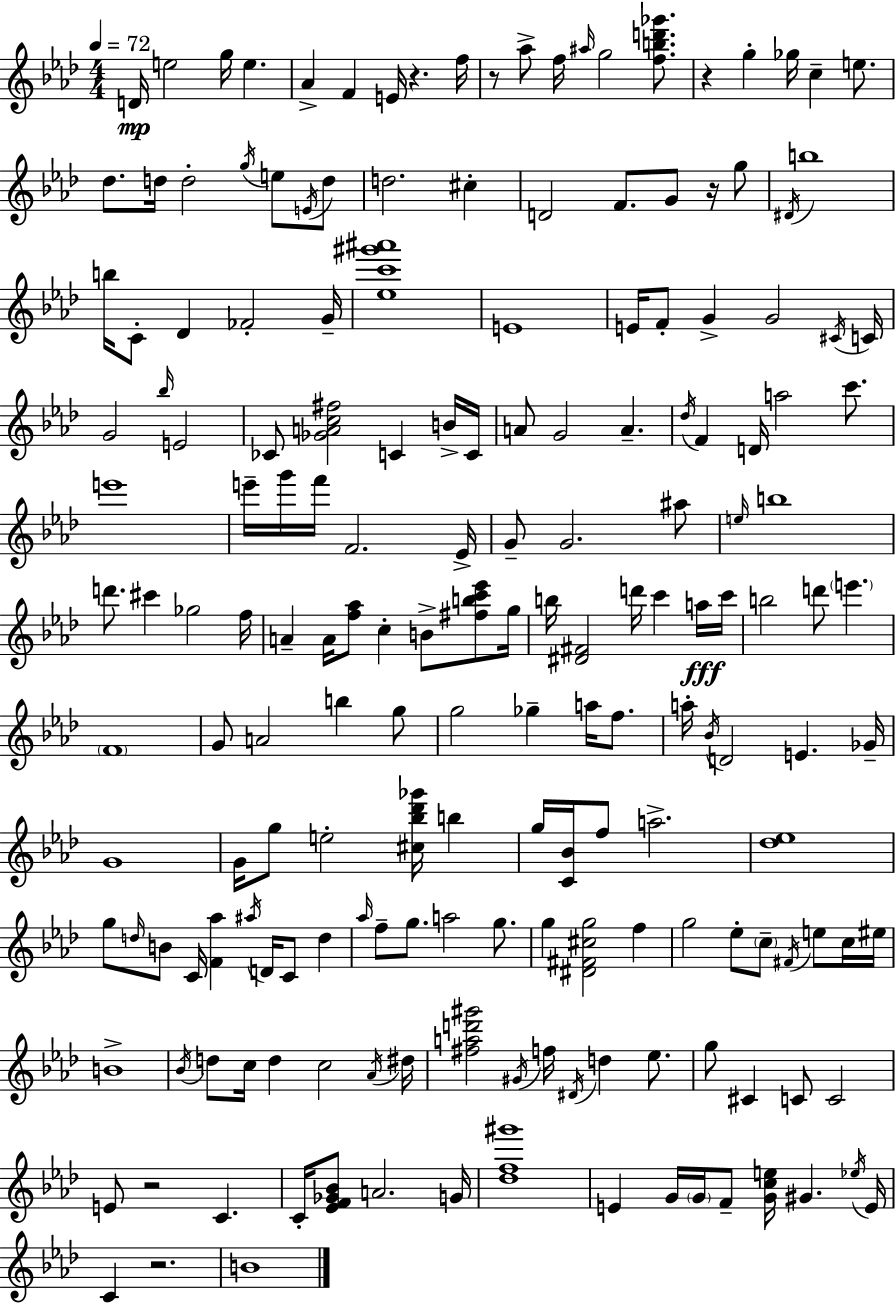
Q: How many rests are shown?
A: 6